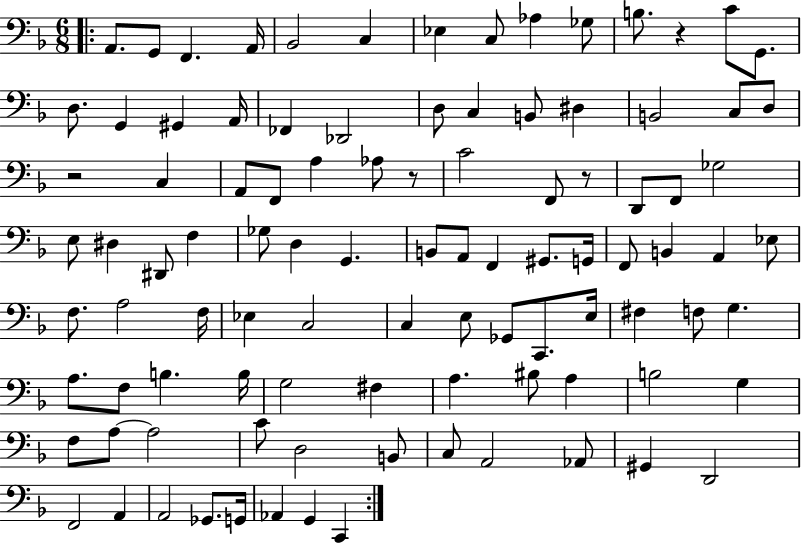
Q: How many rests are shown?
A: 4